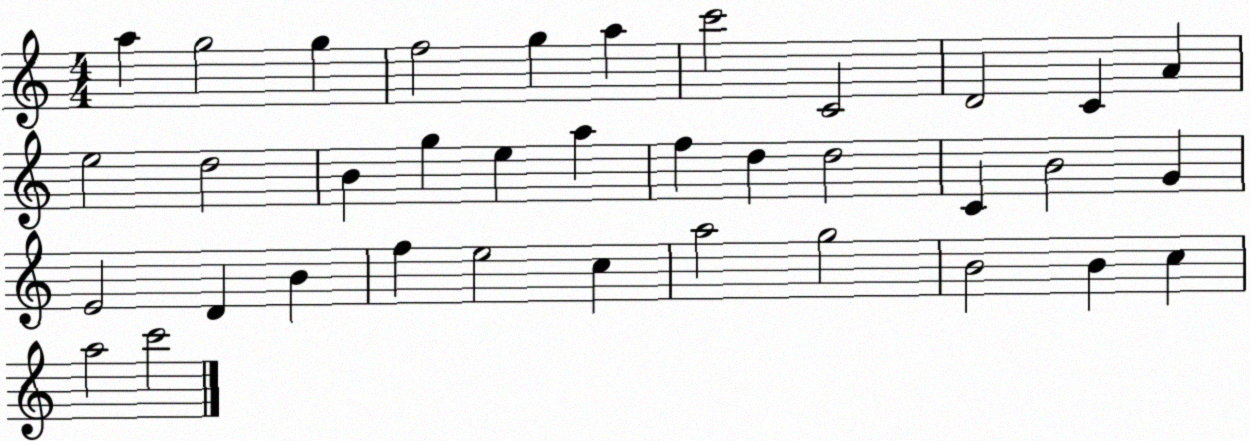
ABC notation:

X:1
T:
M:4/4
L:1/8
K:C
a2 g4 g2 | f4 g2 a2 | c'4 C4 | D4 C2 A2 |
e4 d4 | B2 g2 e2 a2 | f2 d2 d4 | C2 B4 G2 |
E4 D2 B2 | f2 e4 c2 | a4 g4 | B4 B2 c2 |
a4 c'4 |]